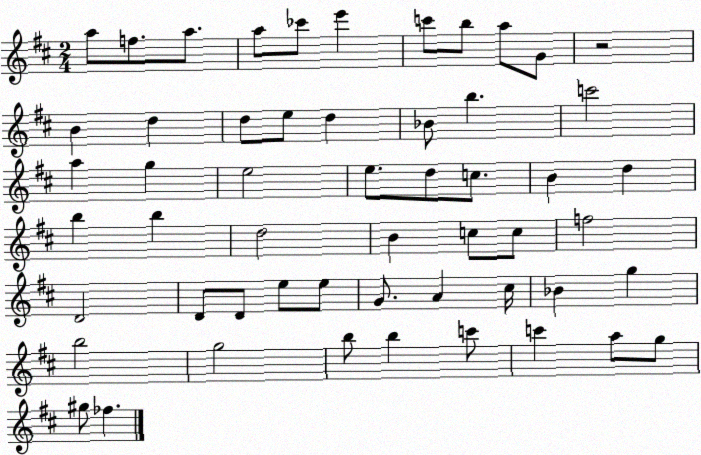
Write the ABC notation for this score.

X:1
T:
M:2/4
L:1/8
K:D
a =f3/2 a3/2 | a _c' e'2 | =c' b a G | z4 |
B2 d2 | d e d2 | _B =b3 | =c'4 |
a2 g2 | e4 | e3/2 d =c3/2 | B2 d2 |
b2 b2 | d4 | B2 =c =c | =f4 |
D4 | D D e e | G3/2 A2 c/2 | _B2 g2 |
b4 | g4 | b b2 =c' | =c'2 a g |
^g _f3 |]